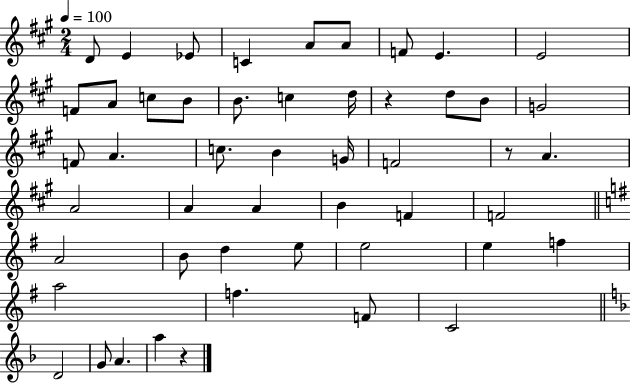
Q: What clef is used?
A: treble